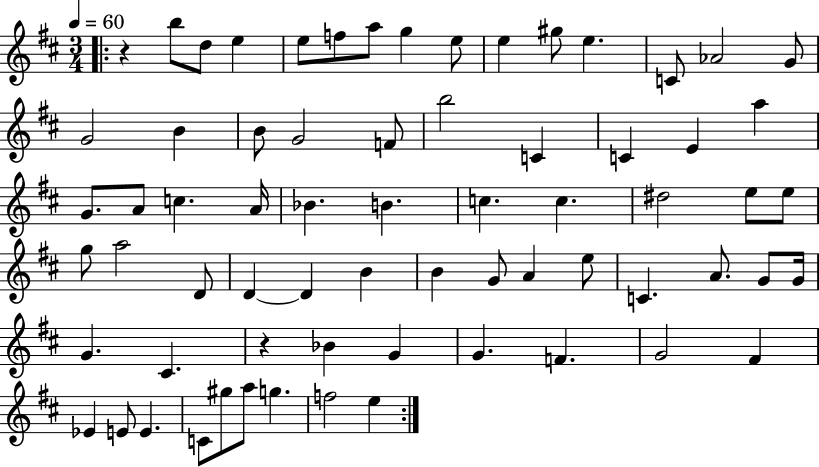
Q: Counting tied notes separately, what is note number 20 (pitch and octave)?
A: B5